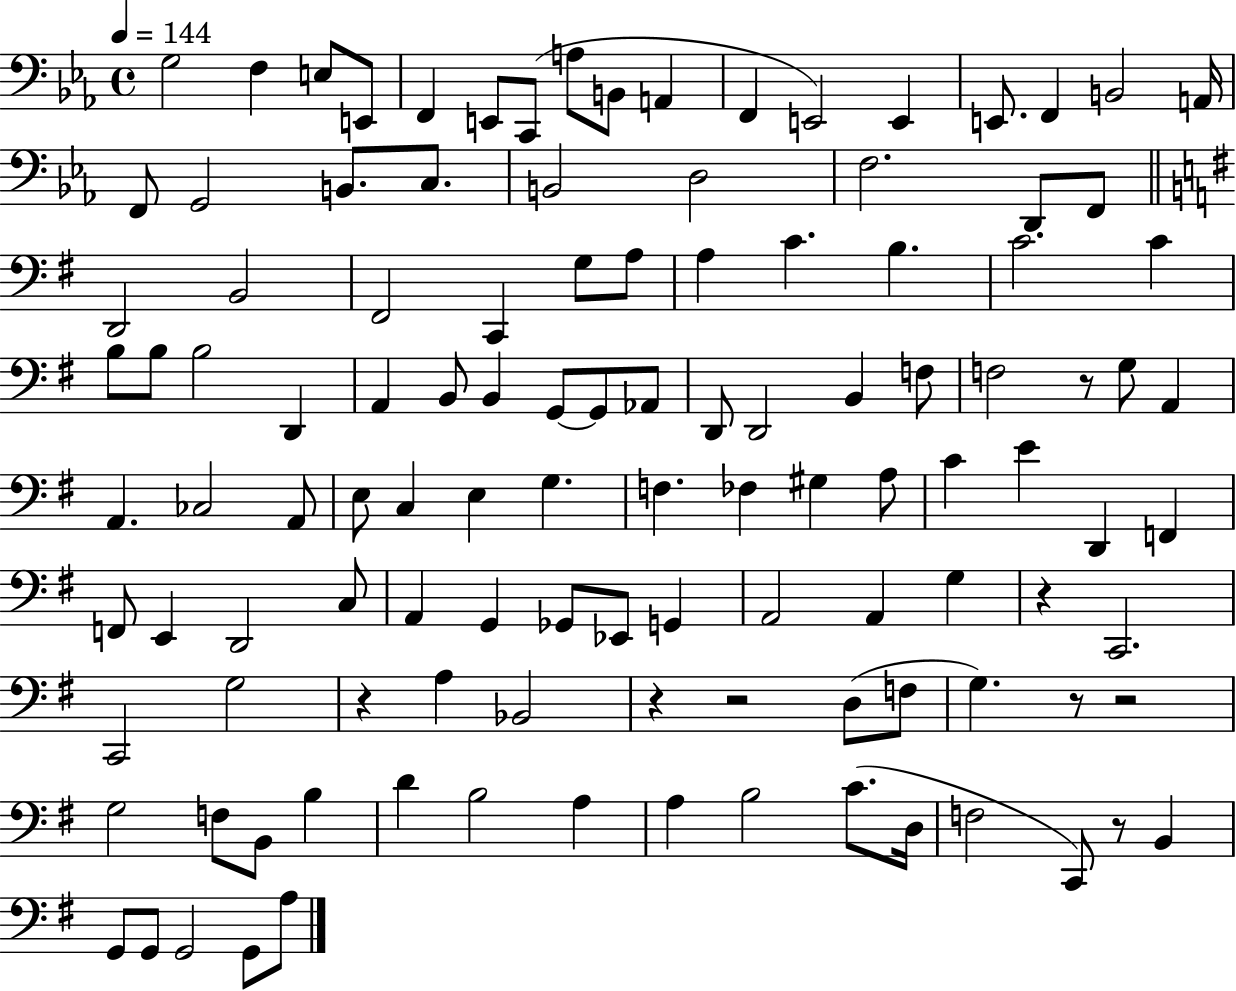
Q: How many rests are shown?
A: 8